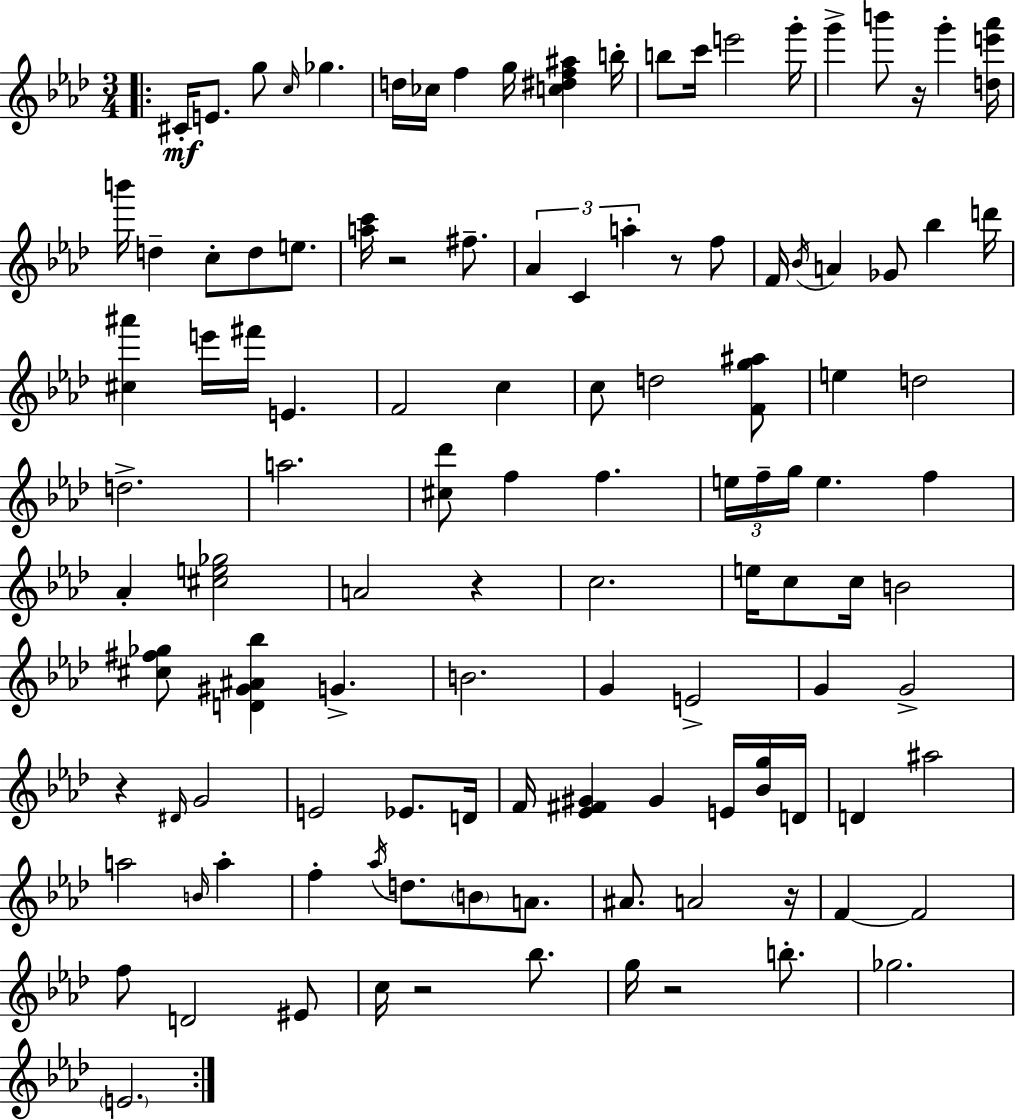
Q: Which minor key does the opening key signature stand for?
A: F minor